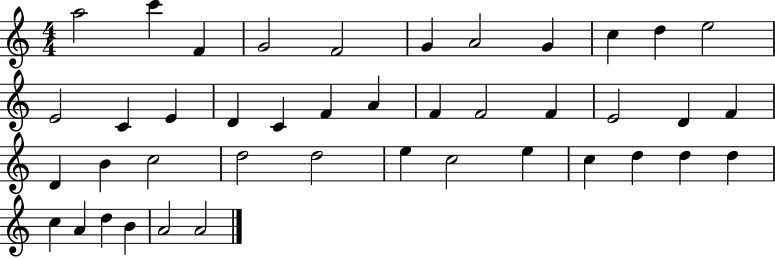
A5/h C6/q F4/q G4/h F4/h G4/q A4/h G4/q C5/q D5/q E5/h E4/h C4/q E4/q D4/q C4/q F4/q A4/q F4/q F4/h F4/q E4/h D4/q F4/q D4/q B4/q C5/h D5/h D5/h E5/q C5/h E5/q C5/q D5/q D5/q D5/q C5/q A4/q D5/q B4/q A4/h A4/h